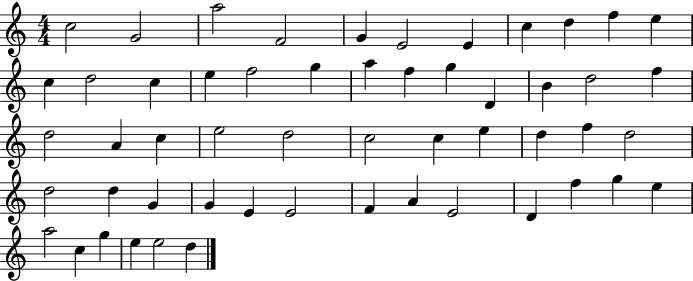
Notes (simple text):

C5/h G4/h A5/h F4/h G4/q E4/h E4/q C5/q D5/q F5/q E5/q C5/q D5/h C5/q E5/q F5/h G5/q A5/q F5/q G5/q D4/q B4/q D5/h F5/q D5/h A4/q C5/q E5/h D5/h C5/h C5/q E5/q D5/q F5/q D5/h D5/h D5/q G4/q G4/q E4/q E4/h F4/q A4/q E4/h D4/q F5/q G5/q E5/q A5/h C5/q G5/q E5/q E5/h D5/q